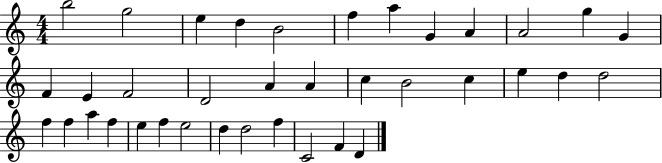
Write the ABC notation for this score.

X:1
T:
M:4/4
L:1/8
K:C
b4 g4 | e2 d2 B4 | f2 a2 G2 A2 | A4 g2 G2 |
F2 E2 F4 | D4 A2 A2 | c2 B4 c2 | e2 d2 d4 |
f2 f2 a2 f2 | e2 f2 e4 | d2 d4 f2 | C4 F2 D2 |]